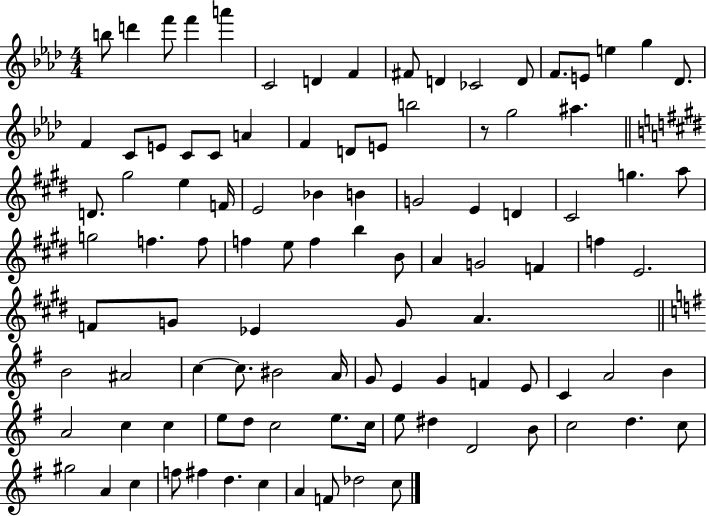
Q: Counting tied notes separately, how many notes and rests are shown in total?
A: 101